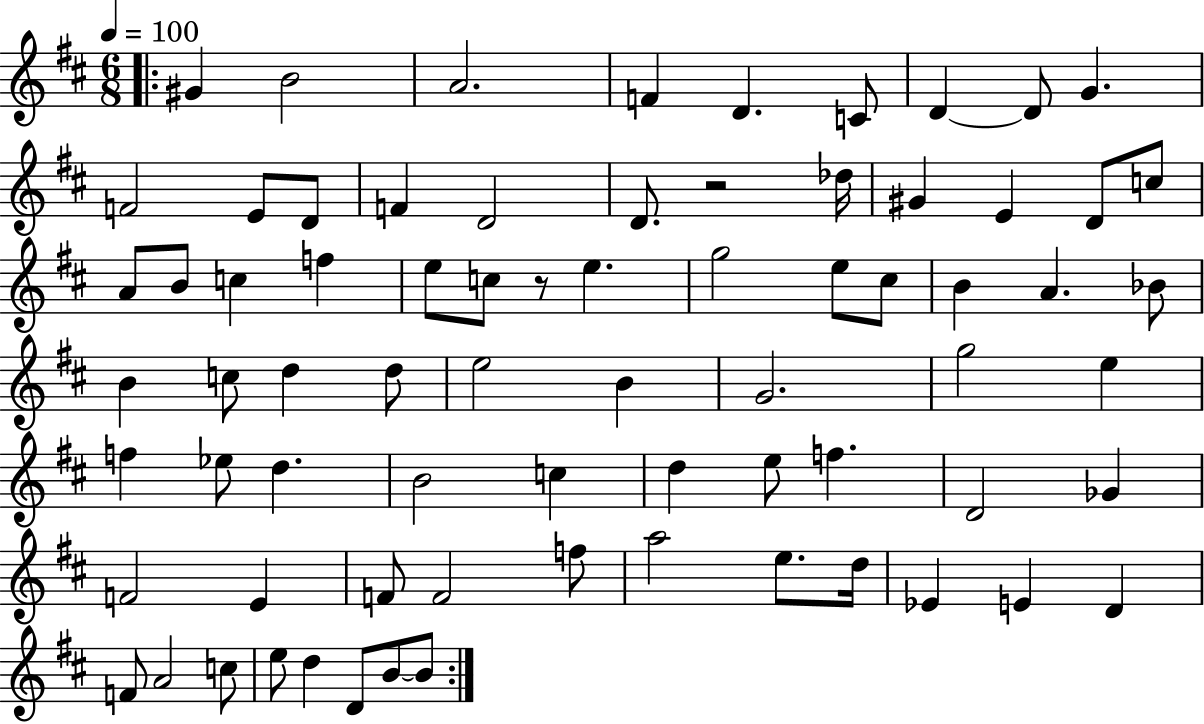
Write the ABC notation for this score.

X:1
T:
M:6/8
L:1/8
Q:1/4=100
K:D
|: ^G2 B4 | A6 | =F2 D3 =C | D2- D G3 |
=F4 E D | =F2 D4 | D3/2 z4 _d/2 | ^G2 E2 D =c |
A B =c2 =f2 | e =c z e3 | g4 e c | B2 A3 _B |
B2 =c d2 d | e4 B2 | G6 | g4 e2 |
=f2 _e d3 | B4 =c2 | d2 e =f3 | D4 _G2 |
=F4 E2 | =F =F4 =f | a4 e3/2 d/2 | _E2 =E2 D2 |
=F A4 =c | e d2 D B- B :|